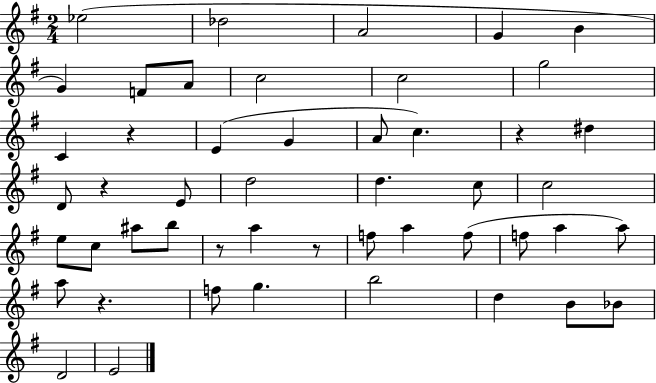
Eb5/h Db5/h A4/h G4/q B4/q G4/q F4/e A4/e C5/h C5/h G5/h C4/q R/q E4/q G4/q A4/e C5/q. R/q D#5/q D4/e R/q E4/e D5/h D5/q. C5/e C5/h E5/e C5/e A#5/e B5/e R/e A5/q R/e F5/e A5/q F5/e F5/e A5/q A5/e A5/e R/q. F5/e G5/q. B5/h D5/q B4/e Bb4/e D4/h E4/h